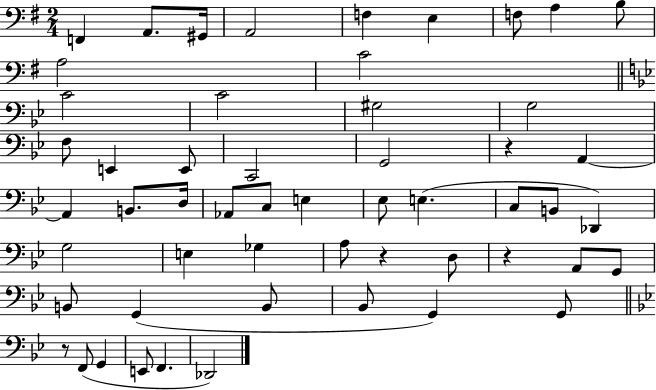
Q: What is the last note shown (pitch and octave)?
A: Db2